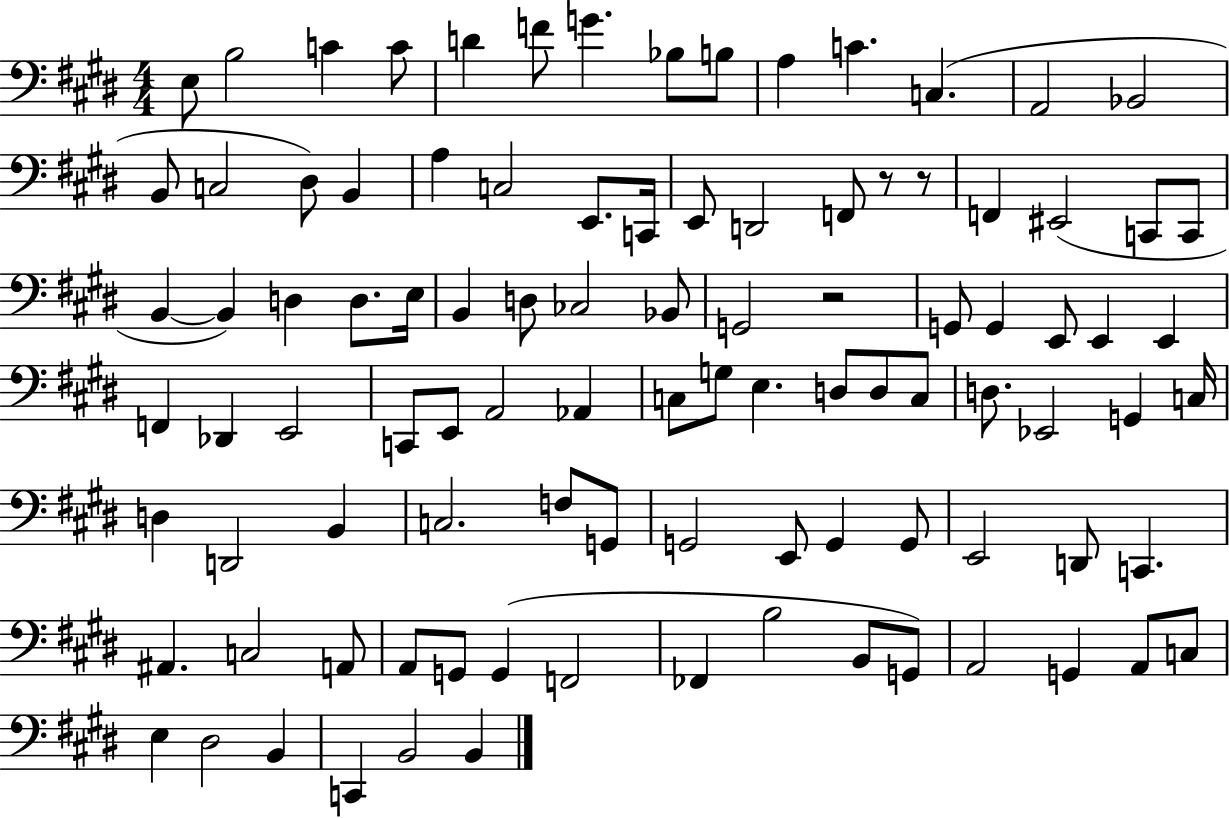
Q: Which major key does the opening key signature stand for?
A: E major